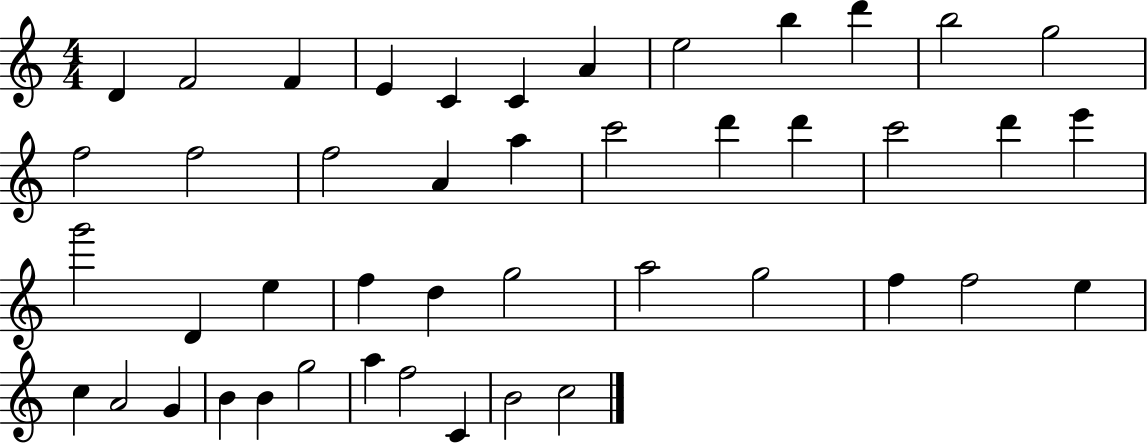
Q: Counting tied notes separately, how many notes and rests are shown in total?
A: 45